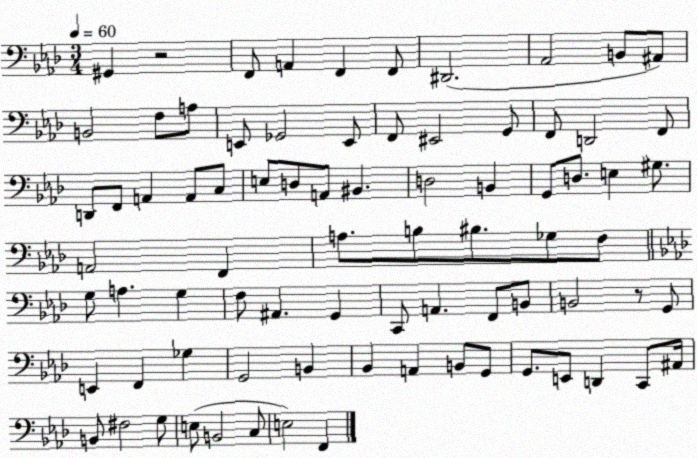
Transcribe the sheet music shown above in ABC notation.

X:1
T:
M:3/4
L:1/8
Q:1/4=60
K:Ab clef=bass
^G,,2 z4 | F,, =A,,2 F,,2 F,, | (^D,,6 | A,,4 =B,, ^A,,) |
=B,,4 F, =A, | =E,, _G,,4 =E,, | F,, ^E,,4 G,, | F,, =D,,4 F,, |
=D,, F,, =A,,2 =A,, C, | =E, =D, =A,, ^B,,3 | =D,4 =B,,2 | G,, =D,3/2 =E,2 ^G,3/2 |
=A,,4 F,,2 | =A,3/2 =B, ^B,3/2 _G, F, ||
K:Fm clef=bass
G, =A,3 G,2 | F, ^A,,3 G,,2 | C,, =A,,3 F,, =B,, | =B,,4 z G,, |
=E,,2 F,,2 _G,2 | G,,4 =B,,2 | B,,2 =A,,2 =B,, G,, | G,,3/2 =E,, =D,,2 C,, ^A,,/2 |
=B,, ^F,4 G, | (=E, =B,,4 C, | =E,4) F,,2 |]